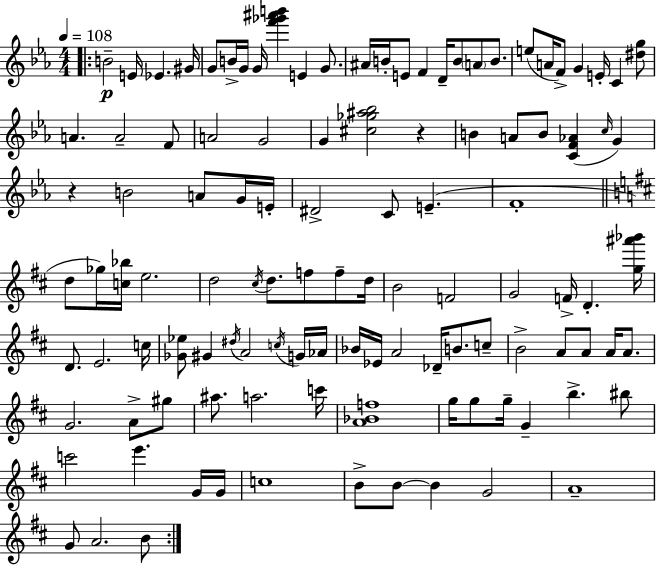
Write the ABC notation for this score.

X:1
T:
M:4/4
L:1/8
Q:1/4=108
K:Cm
|: !p!!tenuto!=B4 =E/2 _E3 ^G/2 | G !accent!=B/2 G/2 G/2 [f'_g'^a'=b']2 =E2 =G3/2 | ^A/2 .=B/2 =E F2 !tenuto!D/2 =B =A =B3/2 | (=e =A/2 !accent!F) G2 .=E/2 C2 [^dg] |
=A3 !tenuto!=A4 F | =A4 G4 | G2 [^c_g^ab]4 z2 | =B2 =A =B ([CF_A]2 {c/2} G2) |
z2 =B4 =A G/2 .=E/2 | !accent!^D4 C (!tenuto!=E3 | .F8 ||
K:D
d _g/2) [=c_b]/2 e6 | d4 {/c/2} d3/2 =f !tenuto!=f d/2 | B4 =F4 | G4 !accent!=F/2 .D3 [g^a'_b']/2 |
D3/2 E6 =c/2 | [_G_e] ^G2 {/^d/2} A4 {/=c/2} =G/2 _A/2 | _B/2 _E/2 A4 !tenuto!_D/2 =B3/2 !tenuto!=c | !accent!B4 A A A/2 A3/2 |
G6 !accent!A ^g | ^a3/2 =a6 =c'/2 | [A_B=f]8 | g/2 g !tenuto!g/2 !tenuto!G2 !accent!b3 ^b |
=c'4 e'3 G/2 G/2 | =c8 | !accent!B B- B2 G4 | !tenuto!A8 |
G A6 B :|